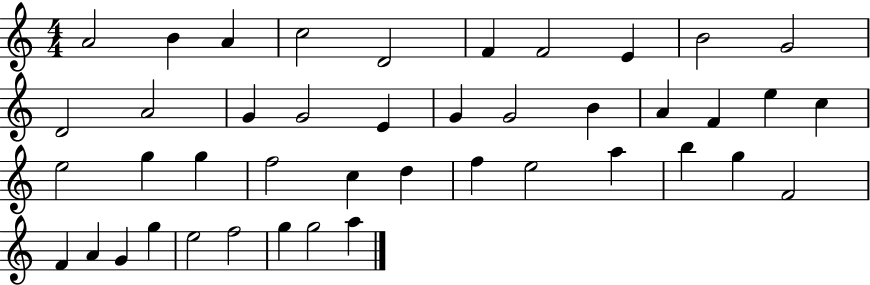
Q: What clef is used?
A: treble